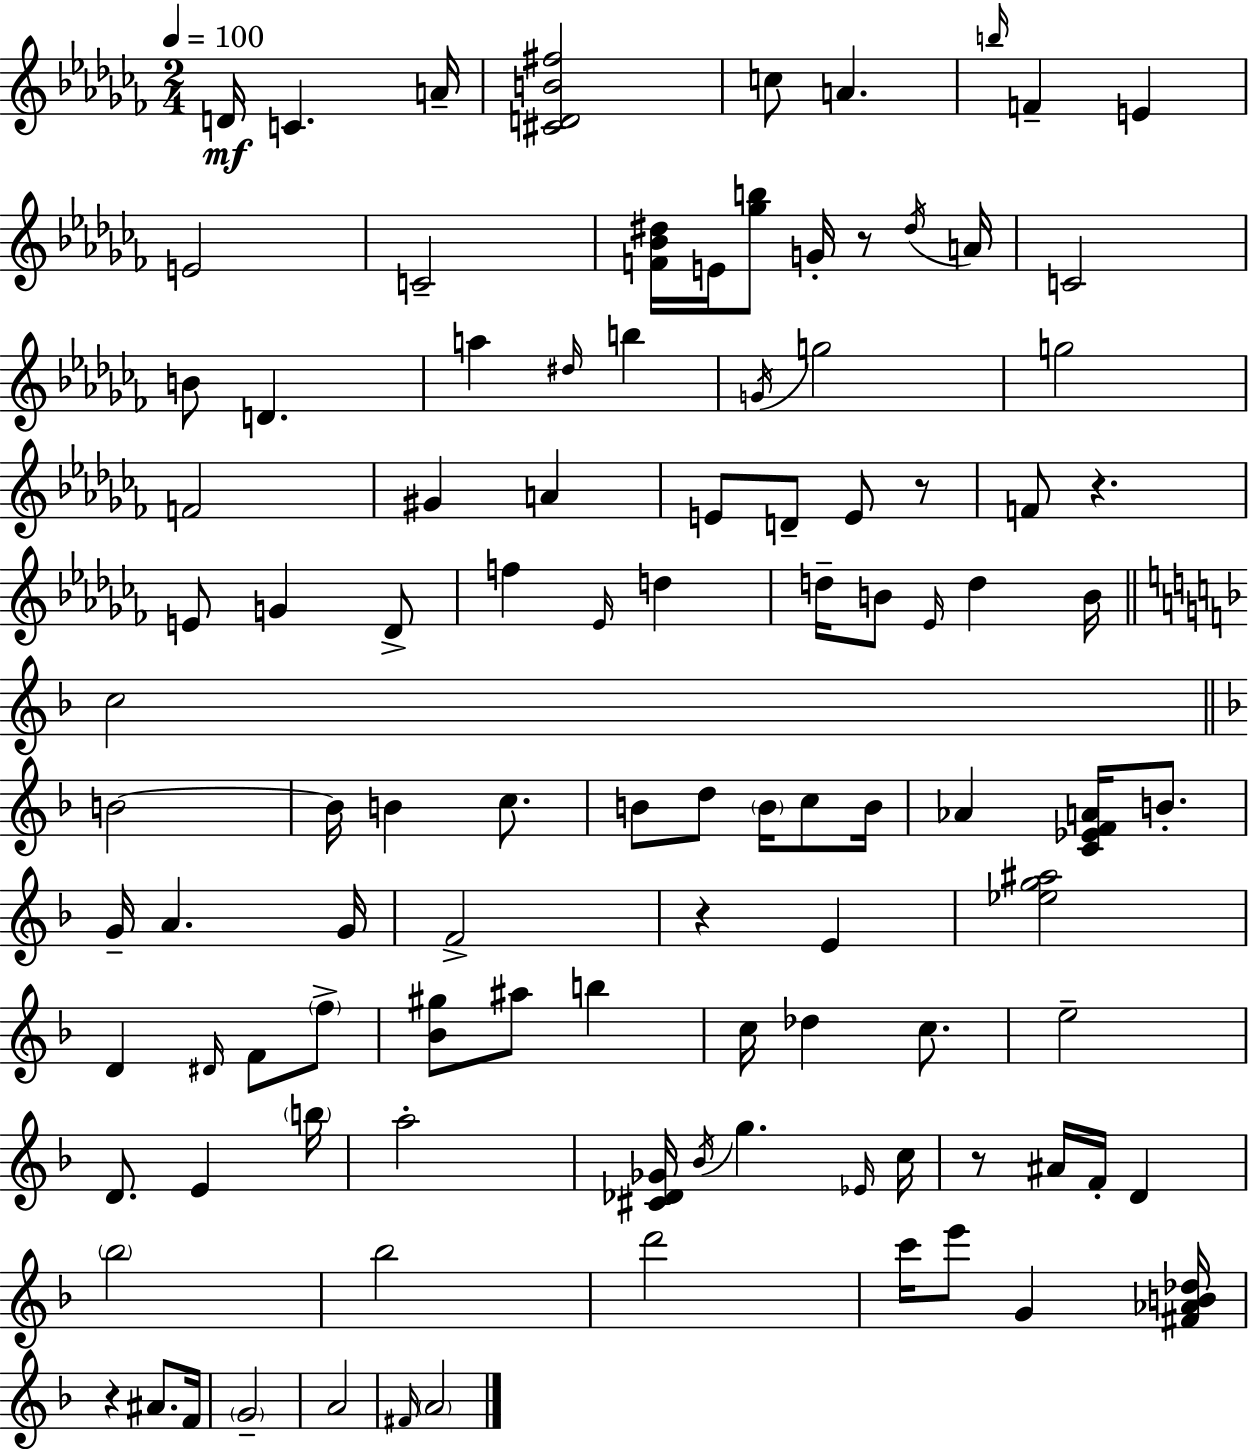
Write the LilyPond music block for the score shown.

{
  \clef treble
  \numericTimeSignature
  \time 2/4
  \key aes \minor
  \tempo 4 = 100
  d'16\mf c'4. a'16-- | <cis' d' b' fis''>2 | c''8 a'4. | \grace { b''16 } f'4-- e'4 | \break e'2 | c'2-- | <f' bes' dis''>16 e'16 <ges'' b''>8 g'16-. r8 \acciaccatura { dis''16 } a'16 | c'2 | \break b'8 d'4. | a''4 \grace { dis''16 } b''4 | \acciaccatura { g'16 } g''2 | g''2 | \break f'2 | gis'4 a'4 | e'8 d'8-- e'8 r8 | f'8 r4. | \break e'8 g'4 des'8-> | f''4 \grace { ees'16 } d''4 | d''16-- b'8 \grace { ees'16 } d''4 b'16 | \bar "||" \break \key d \minor c''2 | \bar "||" \break \key f \major b'2~ | b'16 b'4 c''8. | b'8 d''8 \parenthesize b'16 c''8 b'16 | aes'4 <c' ees' f' a'>16 b'8.-. | \break g'16-- a'4. g'16 | f'2-> | r4 e'4 | <ees'' g'' ais''>2 | \break d'4 \grace { dis'16 } f'8 \parenthesize f''8-> | <bes' gis''>8 ais''8 b''4 | c''16 des''4 c''8. | e''2-- | \break d'8. e'4 \parenthesize b''16 | a''2-. | <cis' des' ges'>16 \acciaccatura { bes'16 } g''4. \grace { ees'16 } c''16 | r8 ais'16 f'16-. d'4 | \break \parenthesize bes''2 | bes''2 | d'''2 | c'''16 e'''8 g'4 <fis' aes' b' des''>16 | \break r4 ais'8. f'16 | \parenthesize g'2-- | a'2 | \grace { fis'16 } \parenthesize a'2 | \break \bar "|."
}